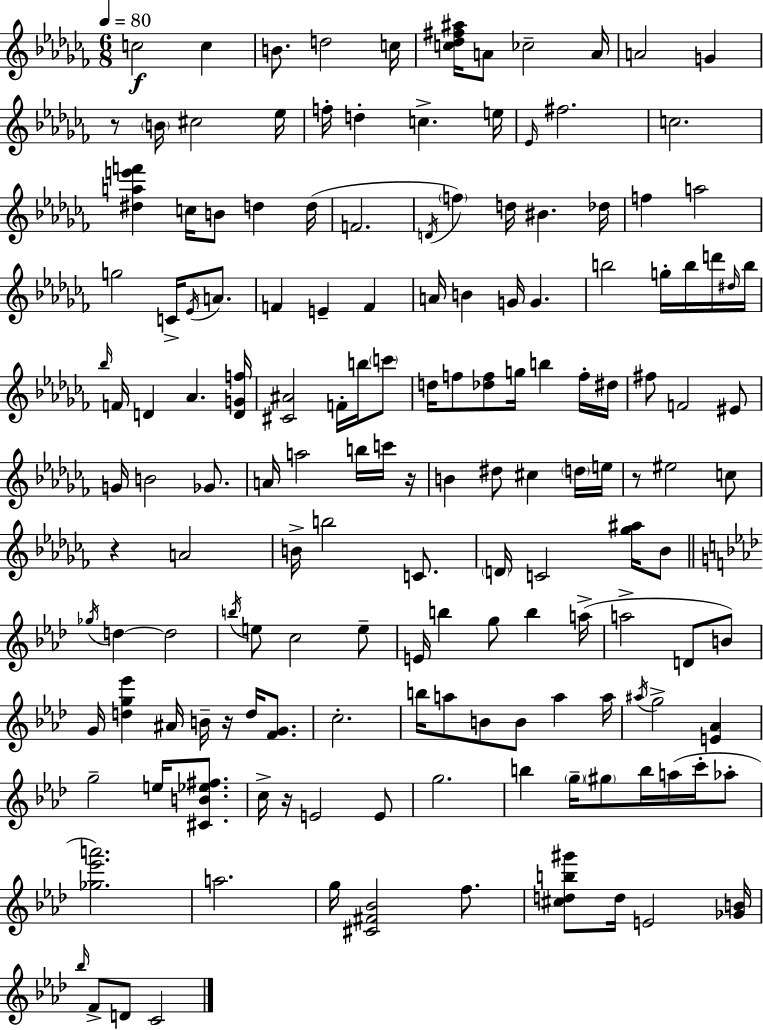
X:1
T:
M:6/8
L:1/8
Q:1/4=80
K:Abm
!f!=c4 =c2 | =B3/2 =d4 =c/2 | [=cd^f^a]/2 =A !tenuto!_c4 =A/2 | =A4 =G2 |
z =B/2 ^c4 e/2 | .=f/2 .=d2 !accent!=c3 =e/2 | {E/2} ^f6 | =c6 |
[^d=a=e'=f']2 =c/2 =B =d2 (=d/2 | =F6 | {/=D/2} =f2) =d/2 ^B3 _d/2 | =f2 =a4 |
=g4 !accent!=C/2 {/E/2} =A3/2 | =F2 !tenuto!=E2 =F2 | =A/2 =B2 =G/2 =G3 | =b4 .=g/2 =b/2 =d'/2 {^d/2} =b/2 |
{b/2} =F/2 =D2 A3 [=D=G=f]/2 | [^C^A]4 .=F/2 =b/2 =c' | =d/2 =f [_d=f] =g/2 =b2 .=f/2 ^d/2 | ^f =F4 ^E |
=G/2 =B4 _G3/2 | =A/2 =a4 =b/2 =c'/2 z/2 | =B2 ^d ^c2 =d/2 =e/2 | z ^e4 =c |
z2 =A4 | !accent!=B/2 =b4 =C3/2 | =D/2 =C4 [g^a]/2 B ||
K:Fm
{/_g/2} =d2- =d4 | {/=b/2} =e c4 !tenuto!=e | =E/2 =b2 g =b2 (!accent!=a/2 | !accent!=a4 =D =B) |
G/2 [=dge']2 ^A/2 !tenuto!=B/2 z/2 =d/2 [FG]3/2 | .c6 | =b/2 =a =B =B =a2 =a/2 | {/^a/2} !accent!g4 [=E_A]2 |
!tenuto!g4 =e/2 [^C=B_e^f]3/2 | !accent!c/2 z/2 =E4 =E | g6 | =b2 !tenuto!g/2 ^g =b/2 (=a/2 .c'/2 ._a |
[_ge'=a']6) | =a6 | g/2 [^C^FB]4 =f3/2 | [^c=d=b^g'] =d/2 =E4 [_G=B]/2 |
{b/2} !accent!F =D C4 |]